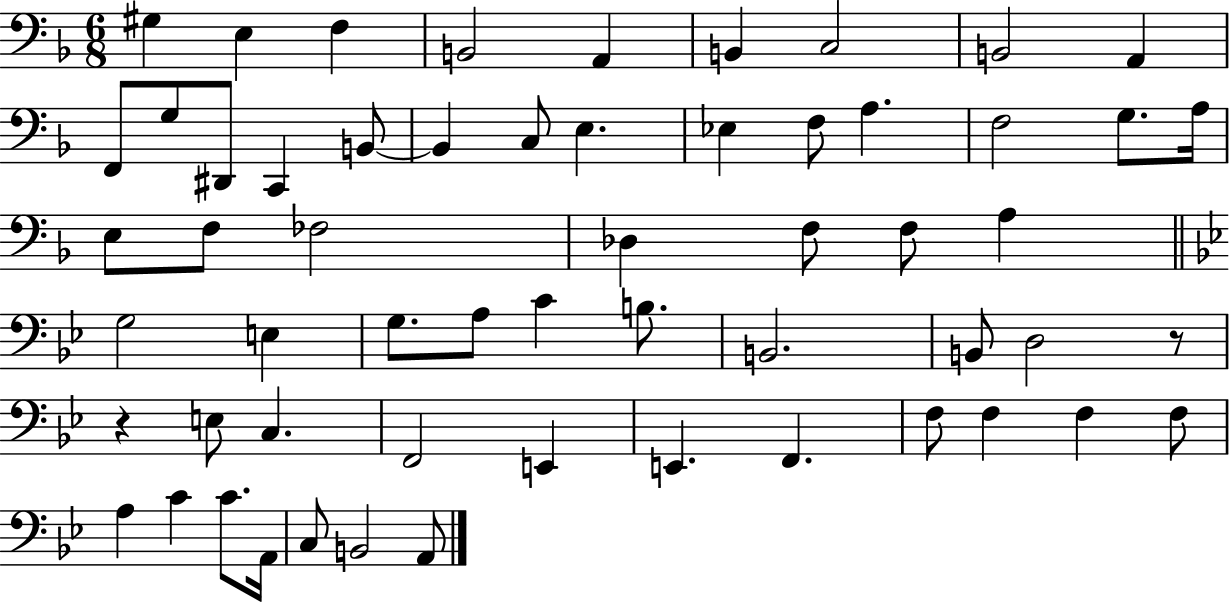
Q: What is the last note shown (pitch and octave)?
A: A2